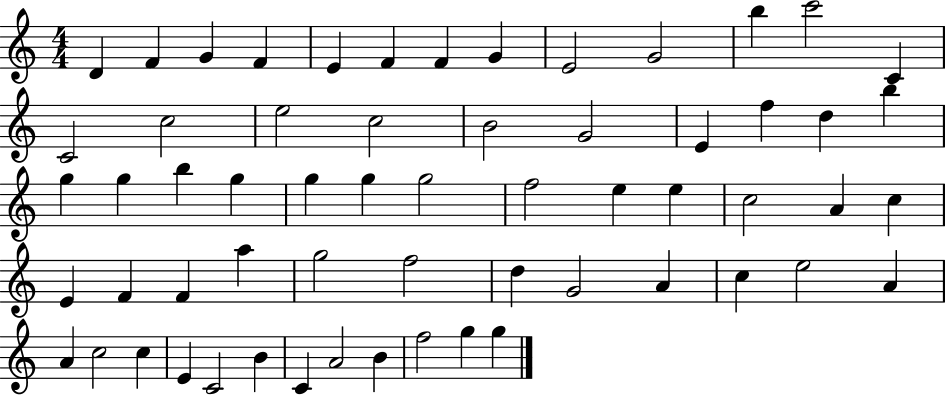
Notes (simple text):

D4/q F4/q G4/q F4/q E4/q F4/q F4/q G4/q E4/h G4/h B5/q C6/h C4/q C4/h C5/h E5/h C5/h B4/h G4/h E4/q F5/q D5/q B5/q G5/q G5/q B5/q G5/q G5/q G5/q G5/h F5/h E5/q E5/q C5/h A4/q C5/q E4/q F4/q F4/q A5/q G5/h F5/h D5/q G4/h A4/q C5/q E5/h A4/q A4/q C5/h C5/q E4/q C4/h B4/q C4/q A4/h B4/q F5/h G5/q G5/q